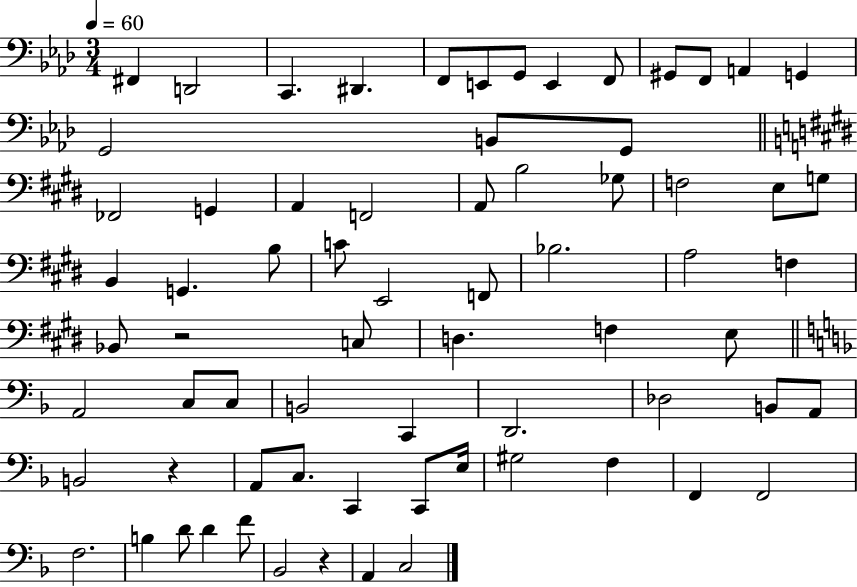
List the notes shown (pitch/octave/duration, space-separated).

F#2/q D2/h C2/q. D#2/q. F2/e E2/e G2/e E2/q F2/e G#2/e F2/e A2/q G2/q G2/h B2/e G2/e Fb2/h G2/q A2/q F2/h A2/e B3/h Gb3/e F3/h E3/e G3/e B2/q G2/q. B3/e C4/e E2/h F2/e Bb3/h. A3/h F3/q Bb2/e R/h C3/e D3/q. F3/q E3/e A2/h C3/e C3/e B2/h C2/q D2/h. Db3/h B2/e A2/e B2/h R/q A2/e C3/e. C2/q C2/e E3/s G#3/h F3/q F2/q F2/h F3/h. B3/q D4/e D4/q F4/e Bb2/h R/q A2/q C3/h